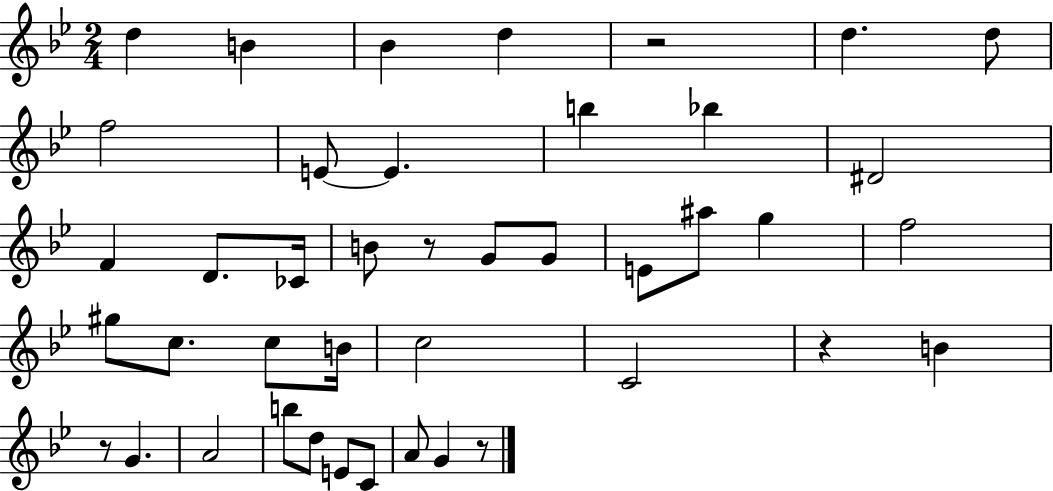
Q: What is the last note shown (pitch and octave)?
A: G4